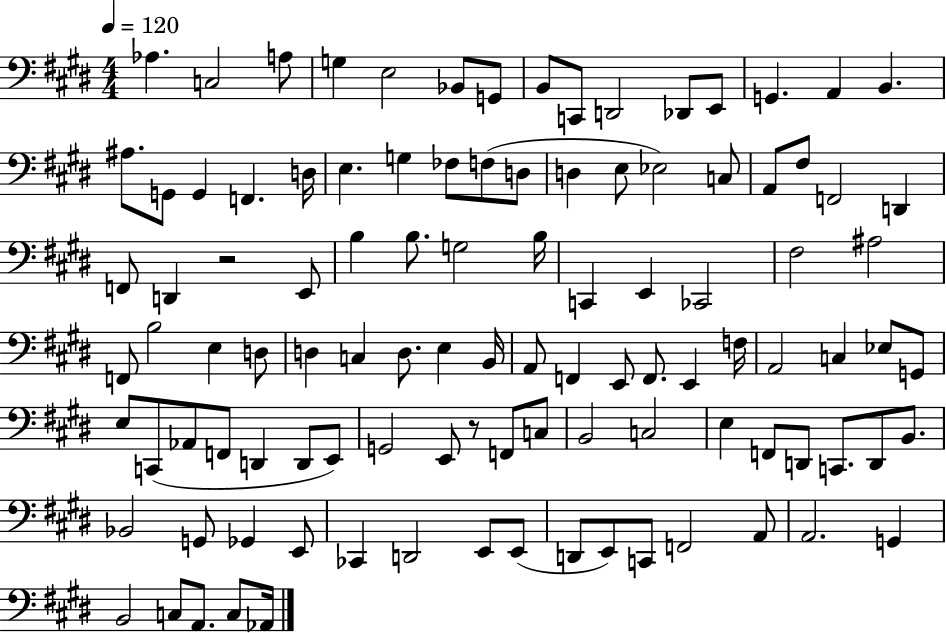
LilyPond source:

{
  \clef bass
  \numericTimeSignature
  \time 4/4
  \key e \major
  \tempo 4 = 120
  aes4. c2 a8 | g4 e2 bes,8 g,8 | b,8 c,8 d,2 des,8 e,8 | g,4. a,4 b,4. | \break ais8. g,8 g,4 f,4. d16 | e4. g4 fes8 f8( d8 | d4 e8 ees2) c8 | a,8 fis8 f,2 d,4 | \break f,8 d,4 r2 e,8 | b4 b8. g2 b16 | c,4 e,4 ces,2 | fis2 ais2 | \break f,8 b2 e4 d8 | d4 c4 d8. e4 b,16 | a,8 f,4 e,8 f,8. e,4 f16 | a,2 c4 ees8 g,8 | \break e8 c,8( aes,8 f,8 d,4 d,8 e,8) | g,2 e,8 r8 f,8 c8 | b,2 c2 | e4 f,8 d,8 c,8. d,8 b,8. | \break bes,2 g,8 ges,4 e,8 | ces,4 d,2 e,8 e,8( | d,8 e,8) c,8 f,2 a,8 | a,2. g,4 | \break b,2 c8 a,8. c8 aes,16 | \bar "|."
}